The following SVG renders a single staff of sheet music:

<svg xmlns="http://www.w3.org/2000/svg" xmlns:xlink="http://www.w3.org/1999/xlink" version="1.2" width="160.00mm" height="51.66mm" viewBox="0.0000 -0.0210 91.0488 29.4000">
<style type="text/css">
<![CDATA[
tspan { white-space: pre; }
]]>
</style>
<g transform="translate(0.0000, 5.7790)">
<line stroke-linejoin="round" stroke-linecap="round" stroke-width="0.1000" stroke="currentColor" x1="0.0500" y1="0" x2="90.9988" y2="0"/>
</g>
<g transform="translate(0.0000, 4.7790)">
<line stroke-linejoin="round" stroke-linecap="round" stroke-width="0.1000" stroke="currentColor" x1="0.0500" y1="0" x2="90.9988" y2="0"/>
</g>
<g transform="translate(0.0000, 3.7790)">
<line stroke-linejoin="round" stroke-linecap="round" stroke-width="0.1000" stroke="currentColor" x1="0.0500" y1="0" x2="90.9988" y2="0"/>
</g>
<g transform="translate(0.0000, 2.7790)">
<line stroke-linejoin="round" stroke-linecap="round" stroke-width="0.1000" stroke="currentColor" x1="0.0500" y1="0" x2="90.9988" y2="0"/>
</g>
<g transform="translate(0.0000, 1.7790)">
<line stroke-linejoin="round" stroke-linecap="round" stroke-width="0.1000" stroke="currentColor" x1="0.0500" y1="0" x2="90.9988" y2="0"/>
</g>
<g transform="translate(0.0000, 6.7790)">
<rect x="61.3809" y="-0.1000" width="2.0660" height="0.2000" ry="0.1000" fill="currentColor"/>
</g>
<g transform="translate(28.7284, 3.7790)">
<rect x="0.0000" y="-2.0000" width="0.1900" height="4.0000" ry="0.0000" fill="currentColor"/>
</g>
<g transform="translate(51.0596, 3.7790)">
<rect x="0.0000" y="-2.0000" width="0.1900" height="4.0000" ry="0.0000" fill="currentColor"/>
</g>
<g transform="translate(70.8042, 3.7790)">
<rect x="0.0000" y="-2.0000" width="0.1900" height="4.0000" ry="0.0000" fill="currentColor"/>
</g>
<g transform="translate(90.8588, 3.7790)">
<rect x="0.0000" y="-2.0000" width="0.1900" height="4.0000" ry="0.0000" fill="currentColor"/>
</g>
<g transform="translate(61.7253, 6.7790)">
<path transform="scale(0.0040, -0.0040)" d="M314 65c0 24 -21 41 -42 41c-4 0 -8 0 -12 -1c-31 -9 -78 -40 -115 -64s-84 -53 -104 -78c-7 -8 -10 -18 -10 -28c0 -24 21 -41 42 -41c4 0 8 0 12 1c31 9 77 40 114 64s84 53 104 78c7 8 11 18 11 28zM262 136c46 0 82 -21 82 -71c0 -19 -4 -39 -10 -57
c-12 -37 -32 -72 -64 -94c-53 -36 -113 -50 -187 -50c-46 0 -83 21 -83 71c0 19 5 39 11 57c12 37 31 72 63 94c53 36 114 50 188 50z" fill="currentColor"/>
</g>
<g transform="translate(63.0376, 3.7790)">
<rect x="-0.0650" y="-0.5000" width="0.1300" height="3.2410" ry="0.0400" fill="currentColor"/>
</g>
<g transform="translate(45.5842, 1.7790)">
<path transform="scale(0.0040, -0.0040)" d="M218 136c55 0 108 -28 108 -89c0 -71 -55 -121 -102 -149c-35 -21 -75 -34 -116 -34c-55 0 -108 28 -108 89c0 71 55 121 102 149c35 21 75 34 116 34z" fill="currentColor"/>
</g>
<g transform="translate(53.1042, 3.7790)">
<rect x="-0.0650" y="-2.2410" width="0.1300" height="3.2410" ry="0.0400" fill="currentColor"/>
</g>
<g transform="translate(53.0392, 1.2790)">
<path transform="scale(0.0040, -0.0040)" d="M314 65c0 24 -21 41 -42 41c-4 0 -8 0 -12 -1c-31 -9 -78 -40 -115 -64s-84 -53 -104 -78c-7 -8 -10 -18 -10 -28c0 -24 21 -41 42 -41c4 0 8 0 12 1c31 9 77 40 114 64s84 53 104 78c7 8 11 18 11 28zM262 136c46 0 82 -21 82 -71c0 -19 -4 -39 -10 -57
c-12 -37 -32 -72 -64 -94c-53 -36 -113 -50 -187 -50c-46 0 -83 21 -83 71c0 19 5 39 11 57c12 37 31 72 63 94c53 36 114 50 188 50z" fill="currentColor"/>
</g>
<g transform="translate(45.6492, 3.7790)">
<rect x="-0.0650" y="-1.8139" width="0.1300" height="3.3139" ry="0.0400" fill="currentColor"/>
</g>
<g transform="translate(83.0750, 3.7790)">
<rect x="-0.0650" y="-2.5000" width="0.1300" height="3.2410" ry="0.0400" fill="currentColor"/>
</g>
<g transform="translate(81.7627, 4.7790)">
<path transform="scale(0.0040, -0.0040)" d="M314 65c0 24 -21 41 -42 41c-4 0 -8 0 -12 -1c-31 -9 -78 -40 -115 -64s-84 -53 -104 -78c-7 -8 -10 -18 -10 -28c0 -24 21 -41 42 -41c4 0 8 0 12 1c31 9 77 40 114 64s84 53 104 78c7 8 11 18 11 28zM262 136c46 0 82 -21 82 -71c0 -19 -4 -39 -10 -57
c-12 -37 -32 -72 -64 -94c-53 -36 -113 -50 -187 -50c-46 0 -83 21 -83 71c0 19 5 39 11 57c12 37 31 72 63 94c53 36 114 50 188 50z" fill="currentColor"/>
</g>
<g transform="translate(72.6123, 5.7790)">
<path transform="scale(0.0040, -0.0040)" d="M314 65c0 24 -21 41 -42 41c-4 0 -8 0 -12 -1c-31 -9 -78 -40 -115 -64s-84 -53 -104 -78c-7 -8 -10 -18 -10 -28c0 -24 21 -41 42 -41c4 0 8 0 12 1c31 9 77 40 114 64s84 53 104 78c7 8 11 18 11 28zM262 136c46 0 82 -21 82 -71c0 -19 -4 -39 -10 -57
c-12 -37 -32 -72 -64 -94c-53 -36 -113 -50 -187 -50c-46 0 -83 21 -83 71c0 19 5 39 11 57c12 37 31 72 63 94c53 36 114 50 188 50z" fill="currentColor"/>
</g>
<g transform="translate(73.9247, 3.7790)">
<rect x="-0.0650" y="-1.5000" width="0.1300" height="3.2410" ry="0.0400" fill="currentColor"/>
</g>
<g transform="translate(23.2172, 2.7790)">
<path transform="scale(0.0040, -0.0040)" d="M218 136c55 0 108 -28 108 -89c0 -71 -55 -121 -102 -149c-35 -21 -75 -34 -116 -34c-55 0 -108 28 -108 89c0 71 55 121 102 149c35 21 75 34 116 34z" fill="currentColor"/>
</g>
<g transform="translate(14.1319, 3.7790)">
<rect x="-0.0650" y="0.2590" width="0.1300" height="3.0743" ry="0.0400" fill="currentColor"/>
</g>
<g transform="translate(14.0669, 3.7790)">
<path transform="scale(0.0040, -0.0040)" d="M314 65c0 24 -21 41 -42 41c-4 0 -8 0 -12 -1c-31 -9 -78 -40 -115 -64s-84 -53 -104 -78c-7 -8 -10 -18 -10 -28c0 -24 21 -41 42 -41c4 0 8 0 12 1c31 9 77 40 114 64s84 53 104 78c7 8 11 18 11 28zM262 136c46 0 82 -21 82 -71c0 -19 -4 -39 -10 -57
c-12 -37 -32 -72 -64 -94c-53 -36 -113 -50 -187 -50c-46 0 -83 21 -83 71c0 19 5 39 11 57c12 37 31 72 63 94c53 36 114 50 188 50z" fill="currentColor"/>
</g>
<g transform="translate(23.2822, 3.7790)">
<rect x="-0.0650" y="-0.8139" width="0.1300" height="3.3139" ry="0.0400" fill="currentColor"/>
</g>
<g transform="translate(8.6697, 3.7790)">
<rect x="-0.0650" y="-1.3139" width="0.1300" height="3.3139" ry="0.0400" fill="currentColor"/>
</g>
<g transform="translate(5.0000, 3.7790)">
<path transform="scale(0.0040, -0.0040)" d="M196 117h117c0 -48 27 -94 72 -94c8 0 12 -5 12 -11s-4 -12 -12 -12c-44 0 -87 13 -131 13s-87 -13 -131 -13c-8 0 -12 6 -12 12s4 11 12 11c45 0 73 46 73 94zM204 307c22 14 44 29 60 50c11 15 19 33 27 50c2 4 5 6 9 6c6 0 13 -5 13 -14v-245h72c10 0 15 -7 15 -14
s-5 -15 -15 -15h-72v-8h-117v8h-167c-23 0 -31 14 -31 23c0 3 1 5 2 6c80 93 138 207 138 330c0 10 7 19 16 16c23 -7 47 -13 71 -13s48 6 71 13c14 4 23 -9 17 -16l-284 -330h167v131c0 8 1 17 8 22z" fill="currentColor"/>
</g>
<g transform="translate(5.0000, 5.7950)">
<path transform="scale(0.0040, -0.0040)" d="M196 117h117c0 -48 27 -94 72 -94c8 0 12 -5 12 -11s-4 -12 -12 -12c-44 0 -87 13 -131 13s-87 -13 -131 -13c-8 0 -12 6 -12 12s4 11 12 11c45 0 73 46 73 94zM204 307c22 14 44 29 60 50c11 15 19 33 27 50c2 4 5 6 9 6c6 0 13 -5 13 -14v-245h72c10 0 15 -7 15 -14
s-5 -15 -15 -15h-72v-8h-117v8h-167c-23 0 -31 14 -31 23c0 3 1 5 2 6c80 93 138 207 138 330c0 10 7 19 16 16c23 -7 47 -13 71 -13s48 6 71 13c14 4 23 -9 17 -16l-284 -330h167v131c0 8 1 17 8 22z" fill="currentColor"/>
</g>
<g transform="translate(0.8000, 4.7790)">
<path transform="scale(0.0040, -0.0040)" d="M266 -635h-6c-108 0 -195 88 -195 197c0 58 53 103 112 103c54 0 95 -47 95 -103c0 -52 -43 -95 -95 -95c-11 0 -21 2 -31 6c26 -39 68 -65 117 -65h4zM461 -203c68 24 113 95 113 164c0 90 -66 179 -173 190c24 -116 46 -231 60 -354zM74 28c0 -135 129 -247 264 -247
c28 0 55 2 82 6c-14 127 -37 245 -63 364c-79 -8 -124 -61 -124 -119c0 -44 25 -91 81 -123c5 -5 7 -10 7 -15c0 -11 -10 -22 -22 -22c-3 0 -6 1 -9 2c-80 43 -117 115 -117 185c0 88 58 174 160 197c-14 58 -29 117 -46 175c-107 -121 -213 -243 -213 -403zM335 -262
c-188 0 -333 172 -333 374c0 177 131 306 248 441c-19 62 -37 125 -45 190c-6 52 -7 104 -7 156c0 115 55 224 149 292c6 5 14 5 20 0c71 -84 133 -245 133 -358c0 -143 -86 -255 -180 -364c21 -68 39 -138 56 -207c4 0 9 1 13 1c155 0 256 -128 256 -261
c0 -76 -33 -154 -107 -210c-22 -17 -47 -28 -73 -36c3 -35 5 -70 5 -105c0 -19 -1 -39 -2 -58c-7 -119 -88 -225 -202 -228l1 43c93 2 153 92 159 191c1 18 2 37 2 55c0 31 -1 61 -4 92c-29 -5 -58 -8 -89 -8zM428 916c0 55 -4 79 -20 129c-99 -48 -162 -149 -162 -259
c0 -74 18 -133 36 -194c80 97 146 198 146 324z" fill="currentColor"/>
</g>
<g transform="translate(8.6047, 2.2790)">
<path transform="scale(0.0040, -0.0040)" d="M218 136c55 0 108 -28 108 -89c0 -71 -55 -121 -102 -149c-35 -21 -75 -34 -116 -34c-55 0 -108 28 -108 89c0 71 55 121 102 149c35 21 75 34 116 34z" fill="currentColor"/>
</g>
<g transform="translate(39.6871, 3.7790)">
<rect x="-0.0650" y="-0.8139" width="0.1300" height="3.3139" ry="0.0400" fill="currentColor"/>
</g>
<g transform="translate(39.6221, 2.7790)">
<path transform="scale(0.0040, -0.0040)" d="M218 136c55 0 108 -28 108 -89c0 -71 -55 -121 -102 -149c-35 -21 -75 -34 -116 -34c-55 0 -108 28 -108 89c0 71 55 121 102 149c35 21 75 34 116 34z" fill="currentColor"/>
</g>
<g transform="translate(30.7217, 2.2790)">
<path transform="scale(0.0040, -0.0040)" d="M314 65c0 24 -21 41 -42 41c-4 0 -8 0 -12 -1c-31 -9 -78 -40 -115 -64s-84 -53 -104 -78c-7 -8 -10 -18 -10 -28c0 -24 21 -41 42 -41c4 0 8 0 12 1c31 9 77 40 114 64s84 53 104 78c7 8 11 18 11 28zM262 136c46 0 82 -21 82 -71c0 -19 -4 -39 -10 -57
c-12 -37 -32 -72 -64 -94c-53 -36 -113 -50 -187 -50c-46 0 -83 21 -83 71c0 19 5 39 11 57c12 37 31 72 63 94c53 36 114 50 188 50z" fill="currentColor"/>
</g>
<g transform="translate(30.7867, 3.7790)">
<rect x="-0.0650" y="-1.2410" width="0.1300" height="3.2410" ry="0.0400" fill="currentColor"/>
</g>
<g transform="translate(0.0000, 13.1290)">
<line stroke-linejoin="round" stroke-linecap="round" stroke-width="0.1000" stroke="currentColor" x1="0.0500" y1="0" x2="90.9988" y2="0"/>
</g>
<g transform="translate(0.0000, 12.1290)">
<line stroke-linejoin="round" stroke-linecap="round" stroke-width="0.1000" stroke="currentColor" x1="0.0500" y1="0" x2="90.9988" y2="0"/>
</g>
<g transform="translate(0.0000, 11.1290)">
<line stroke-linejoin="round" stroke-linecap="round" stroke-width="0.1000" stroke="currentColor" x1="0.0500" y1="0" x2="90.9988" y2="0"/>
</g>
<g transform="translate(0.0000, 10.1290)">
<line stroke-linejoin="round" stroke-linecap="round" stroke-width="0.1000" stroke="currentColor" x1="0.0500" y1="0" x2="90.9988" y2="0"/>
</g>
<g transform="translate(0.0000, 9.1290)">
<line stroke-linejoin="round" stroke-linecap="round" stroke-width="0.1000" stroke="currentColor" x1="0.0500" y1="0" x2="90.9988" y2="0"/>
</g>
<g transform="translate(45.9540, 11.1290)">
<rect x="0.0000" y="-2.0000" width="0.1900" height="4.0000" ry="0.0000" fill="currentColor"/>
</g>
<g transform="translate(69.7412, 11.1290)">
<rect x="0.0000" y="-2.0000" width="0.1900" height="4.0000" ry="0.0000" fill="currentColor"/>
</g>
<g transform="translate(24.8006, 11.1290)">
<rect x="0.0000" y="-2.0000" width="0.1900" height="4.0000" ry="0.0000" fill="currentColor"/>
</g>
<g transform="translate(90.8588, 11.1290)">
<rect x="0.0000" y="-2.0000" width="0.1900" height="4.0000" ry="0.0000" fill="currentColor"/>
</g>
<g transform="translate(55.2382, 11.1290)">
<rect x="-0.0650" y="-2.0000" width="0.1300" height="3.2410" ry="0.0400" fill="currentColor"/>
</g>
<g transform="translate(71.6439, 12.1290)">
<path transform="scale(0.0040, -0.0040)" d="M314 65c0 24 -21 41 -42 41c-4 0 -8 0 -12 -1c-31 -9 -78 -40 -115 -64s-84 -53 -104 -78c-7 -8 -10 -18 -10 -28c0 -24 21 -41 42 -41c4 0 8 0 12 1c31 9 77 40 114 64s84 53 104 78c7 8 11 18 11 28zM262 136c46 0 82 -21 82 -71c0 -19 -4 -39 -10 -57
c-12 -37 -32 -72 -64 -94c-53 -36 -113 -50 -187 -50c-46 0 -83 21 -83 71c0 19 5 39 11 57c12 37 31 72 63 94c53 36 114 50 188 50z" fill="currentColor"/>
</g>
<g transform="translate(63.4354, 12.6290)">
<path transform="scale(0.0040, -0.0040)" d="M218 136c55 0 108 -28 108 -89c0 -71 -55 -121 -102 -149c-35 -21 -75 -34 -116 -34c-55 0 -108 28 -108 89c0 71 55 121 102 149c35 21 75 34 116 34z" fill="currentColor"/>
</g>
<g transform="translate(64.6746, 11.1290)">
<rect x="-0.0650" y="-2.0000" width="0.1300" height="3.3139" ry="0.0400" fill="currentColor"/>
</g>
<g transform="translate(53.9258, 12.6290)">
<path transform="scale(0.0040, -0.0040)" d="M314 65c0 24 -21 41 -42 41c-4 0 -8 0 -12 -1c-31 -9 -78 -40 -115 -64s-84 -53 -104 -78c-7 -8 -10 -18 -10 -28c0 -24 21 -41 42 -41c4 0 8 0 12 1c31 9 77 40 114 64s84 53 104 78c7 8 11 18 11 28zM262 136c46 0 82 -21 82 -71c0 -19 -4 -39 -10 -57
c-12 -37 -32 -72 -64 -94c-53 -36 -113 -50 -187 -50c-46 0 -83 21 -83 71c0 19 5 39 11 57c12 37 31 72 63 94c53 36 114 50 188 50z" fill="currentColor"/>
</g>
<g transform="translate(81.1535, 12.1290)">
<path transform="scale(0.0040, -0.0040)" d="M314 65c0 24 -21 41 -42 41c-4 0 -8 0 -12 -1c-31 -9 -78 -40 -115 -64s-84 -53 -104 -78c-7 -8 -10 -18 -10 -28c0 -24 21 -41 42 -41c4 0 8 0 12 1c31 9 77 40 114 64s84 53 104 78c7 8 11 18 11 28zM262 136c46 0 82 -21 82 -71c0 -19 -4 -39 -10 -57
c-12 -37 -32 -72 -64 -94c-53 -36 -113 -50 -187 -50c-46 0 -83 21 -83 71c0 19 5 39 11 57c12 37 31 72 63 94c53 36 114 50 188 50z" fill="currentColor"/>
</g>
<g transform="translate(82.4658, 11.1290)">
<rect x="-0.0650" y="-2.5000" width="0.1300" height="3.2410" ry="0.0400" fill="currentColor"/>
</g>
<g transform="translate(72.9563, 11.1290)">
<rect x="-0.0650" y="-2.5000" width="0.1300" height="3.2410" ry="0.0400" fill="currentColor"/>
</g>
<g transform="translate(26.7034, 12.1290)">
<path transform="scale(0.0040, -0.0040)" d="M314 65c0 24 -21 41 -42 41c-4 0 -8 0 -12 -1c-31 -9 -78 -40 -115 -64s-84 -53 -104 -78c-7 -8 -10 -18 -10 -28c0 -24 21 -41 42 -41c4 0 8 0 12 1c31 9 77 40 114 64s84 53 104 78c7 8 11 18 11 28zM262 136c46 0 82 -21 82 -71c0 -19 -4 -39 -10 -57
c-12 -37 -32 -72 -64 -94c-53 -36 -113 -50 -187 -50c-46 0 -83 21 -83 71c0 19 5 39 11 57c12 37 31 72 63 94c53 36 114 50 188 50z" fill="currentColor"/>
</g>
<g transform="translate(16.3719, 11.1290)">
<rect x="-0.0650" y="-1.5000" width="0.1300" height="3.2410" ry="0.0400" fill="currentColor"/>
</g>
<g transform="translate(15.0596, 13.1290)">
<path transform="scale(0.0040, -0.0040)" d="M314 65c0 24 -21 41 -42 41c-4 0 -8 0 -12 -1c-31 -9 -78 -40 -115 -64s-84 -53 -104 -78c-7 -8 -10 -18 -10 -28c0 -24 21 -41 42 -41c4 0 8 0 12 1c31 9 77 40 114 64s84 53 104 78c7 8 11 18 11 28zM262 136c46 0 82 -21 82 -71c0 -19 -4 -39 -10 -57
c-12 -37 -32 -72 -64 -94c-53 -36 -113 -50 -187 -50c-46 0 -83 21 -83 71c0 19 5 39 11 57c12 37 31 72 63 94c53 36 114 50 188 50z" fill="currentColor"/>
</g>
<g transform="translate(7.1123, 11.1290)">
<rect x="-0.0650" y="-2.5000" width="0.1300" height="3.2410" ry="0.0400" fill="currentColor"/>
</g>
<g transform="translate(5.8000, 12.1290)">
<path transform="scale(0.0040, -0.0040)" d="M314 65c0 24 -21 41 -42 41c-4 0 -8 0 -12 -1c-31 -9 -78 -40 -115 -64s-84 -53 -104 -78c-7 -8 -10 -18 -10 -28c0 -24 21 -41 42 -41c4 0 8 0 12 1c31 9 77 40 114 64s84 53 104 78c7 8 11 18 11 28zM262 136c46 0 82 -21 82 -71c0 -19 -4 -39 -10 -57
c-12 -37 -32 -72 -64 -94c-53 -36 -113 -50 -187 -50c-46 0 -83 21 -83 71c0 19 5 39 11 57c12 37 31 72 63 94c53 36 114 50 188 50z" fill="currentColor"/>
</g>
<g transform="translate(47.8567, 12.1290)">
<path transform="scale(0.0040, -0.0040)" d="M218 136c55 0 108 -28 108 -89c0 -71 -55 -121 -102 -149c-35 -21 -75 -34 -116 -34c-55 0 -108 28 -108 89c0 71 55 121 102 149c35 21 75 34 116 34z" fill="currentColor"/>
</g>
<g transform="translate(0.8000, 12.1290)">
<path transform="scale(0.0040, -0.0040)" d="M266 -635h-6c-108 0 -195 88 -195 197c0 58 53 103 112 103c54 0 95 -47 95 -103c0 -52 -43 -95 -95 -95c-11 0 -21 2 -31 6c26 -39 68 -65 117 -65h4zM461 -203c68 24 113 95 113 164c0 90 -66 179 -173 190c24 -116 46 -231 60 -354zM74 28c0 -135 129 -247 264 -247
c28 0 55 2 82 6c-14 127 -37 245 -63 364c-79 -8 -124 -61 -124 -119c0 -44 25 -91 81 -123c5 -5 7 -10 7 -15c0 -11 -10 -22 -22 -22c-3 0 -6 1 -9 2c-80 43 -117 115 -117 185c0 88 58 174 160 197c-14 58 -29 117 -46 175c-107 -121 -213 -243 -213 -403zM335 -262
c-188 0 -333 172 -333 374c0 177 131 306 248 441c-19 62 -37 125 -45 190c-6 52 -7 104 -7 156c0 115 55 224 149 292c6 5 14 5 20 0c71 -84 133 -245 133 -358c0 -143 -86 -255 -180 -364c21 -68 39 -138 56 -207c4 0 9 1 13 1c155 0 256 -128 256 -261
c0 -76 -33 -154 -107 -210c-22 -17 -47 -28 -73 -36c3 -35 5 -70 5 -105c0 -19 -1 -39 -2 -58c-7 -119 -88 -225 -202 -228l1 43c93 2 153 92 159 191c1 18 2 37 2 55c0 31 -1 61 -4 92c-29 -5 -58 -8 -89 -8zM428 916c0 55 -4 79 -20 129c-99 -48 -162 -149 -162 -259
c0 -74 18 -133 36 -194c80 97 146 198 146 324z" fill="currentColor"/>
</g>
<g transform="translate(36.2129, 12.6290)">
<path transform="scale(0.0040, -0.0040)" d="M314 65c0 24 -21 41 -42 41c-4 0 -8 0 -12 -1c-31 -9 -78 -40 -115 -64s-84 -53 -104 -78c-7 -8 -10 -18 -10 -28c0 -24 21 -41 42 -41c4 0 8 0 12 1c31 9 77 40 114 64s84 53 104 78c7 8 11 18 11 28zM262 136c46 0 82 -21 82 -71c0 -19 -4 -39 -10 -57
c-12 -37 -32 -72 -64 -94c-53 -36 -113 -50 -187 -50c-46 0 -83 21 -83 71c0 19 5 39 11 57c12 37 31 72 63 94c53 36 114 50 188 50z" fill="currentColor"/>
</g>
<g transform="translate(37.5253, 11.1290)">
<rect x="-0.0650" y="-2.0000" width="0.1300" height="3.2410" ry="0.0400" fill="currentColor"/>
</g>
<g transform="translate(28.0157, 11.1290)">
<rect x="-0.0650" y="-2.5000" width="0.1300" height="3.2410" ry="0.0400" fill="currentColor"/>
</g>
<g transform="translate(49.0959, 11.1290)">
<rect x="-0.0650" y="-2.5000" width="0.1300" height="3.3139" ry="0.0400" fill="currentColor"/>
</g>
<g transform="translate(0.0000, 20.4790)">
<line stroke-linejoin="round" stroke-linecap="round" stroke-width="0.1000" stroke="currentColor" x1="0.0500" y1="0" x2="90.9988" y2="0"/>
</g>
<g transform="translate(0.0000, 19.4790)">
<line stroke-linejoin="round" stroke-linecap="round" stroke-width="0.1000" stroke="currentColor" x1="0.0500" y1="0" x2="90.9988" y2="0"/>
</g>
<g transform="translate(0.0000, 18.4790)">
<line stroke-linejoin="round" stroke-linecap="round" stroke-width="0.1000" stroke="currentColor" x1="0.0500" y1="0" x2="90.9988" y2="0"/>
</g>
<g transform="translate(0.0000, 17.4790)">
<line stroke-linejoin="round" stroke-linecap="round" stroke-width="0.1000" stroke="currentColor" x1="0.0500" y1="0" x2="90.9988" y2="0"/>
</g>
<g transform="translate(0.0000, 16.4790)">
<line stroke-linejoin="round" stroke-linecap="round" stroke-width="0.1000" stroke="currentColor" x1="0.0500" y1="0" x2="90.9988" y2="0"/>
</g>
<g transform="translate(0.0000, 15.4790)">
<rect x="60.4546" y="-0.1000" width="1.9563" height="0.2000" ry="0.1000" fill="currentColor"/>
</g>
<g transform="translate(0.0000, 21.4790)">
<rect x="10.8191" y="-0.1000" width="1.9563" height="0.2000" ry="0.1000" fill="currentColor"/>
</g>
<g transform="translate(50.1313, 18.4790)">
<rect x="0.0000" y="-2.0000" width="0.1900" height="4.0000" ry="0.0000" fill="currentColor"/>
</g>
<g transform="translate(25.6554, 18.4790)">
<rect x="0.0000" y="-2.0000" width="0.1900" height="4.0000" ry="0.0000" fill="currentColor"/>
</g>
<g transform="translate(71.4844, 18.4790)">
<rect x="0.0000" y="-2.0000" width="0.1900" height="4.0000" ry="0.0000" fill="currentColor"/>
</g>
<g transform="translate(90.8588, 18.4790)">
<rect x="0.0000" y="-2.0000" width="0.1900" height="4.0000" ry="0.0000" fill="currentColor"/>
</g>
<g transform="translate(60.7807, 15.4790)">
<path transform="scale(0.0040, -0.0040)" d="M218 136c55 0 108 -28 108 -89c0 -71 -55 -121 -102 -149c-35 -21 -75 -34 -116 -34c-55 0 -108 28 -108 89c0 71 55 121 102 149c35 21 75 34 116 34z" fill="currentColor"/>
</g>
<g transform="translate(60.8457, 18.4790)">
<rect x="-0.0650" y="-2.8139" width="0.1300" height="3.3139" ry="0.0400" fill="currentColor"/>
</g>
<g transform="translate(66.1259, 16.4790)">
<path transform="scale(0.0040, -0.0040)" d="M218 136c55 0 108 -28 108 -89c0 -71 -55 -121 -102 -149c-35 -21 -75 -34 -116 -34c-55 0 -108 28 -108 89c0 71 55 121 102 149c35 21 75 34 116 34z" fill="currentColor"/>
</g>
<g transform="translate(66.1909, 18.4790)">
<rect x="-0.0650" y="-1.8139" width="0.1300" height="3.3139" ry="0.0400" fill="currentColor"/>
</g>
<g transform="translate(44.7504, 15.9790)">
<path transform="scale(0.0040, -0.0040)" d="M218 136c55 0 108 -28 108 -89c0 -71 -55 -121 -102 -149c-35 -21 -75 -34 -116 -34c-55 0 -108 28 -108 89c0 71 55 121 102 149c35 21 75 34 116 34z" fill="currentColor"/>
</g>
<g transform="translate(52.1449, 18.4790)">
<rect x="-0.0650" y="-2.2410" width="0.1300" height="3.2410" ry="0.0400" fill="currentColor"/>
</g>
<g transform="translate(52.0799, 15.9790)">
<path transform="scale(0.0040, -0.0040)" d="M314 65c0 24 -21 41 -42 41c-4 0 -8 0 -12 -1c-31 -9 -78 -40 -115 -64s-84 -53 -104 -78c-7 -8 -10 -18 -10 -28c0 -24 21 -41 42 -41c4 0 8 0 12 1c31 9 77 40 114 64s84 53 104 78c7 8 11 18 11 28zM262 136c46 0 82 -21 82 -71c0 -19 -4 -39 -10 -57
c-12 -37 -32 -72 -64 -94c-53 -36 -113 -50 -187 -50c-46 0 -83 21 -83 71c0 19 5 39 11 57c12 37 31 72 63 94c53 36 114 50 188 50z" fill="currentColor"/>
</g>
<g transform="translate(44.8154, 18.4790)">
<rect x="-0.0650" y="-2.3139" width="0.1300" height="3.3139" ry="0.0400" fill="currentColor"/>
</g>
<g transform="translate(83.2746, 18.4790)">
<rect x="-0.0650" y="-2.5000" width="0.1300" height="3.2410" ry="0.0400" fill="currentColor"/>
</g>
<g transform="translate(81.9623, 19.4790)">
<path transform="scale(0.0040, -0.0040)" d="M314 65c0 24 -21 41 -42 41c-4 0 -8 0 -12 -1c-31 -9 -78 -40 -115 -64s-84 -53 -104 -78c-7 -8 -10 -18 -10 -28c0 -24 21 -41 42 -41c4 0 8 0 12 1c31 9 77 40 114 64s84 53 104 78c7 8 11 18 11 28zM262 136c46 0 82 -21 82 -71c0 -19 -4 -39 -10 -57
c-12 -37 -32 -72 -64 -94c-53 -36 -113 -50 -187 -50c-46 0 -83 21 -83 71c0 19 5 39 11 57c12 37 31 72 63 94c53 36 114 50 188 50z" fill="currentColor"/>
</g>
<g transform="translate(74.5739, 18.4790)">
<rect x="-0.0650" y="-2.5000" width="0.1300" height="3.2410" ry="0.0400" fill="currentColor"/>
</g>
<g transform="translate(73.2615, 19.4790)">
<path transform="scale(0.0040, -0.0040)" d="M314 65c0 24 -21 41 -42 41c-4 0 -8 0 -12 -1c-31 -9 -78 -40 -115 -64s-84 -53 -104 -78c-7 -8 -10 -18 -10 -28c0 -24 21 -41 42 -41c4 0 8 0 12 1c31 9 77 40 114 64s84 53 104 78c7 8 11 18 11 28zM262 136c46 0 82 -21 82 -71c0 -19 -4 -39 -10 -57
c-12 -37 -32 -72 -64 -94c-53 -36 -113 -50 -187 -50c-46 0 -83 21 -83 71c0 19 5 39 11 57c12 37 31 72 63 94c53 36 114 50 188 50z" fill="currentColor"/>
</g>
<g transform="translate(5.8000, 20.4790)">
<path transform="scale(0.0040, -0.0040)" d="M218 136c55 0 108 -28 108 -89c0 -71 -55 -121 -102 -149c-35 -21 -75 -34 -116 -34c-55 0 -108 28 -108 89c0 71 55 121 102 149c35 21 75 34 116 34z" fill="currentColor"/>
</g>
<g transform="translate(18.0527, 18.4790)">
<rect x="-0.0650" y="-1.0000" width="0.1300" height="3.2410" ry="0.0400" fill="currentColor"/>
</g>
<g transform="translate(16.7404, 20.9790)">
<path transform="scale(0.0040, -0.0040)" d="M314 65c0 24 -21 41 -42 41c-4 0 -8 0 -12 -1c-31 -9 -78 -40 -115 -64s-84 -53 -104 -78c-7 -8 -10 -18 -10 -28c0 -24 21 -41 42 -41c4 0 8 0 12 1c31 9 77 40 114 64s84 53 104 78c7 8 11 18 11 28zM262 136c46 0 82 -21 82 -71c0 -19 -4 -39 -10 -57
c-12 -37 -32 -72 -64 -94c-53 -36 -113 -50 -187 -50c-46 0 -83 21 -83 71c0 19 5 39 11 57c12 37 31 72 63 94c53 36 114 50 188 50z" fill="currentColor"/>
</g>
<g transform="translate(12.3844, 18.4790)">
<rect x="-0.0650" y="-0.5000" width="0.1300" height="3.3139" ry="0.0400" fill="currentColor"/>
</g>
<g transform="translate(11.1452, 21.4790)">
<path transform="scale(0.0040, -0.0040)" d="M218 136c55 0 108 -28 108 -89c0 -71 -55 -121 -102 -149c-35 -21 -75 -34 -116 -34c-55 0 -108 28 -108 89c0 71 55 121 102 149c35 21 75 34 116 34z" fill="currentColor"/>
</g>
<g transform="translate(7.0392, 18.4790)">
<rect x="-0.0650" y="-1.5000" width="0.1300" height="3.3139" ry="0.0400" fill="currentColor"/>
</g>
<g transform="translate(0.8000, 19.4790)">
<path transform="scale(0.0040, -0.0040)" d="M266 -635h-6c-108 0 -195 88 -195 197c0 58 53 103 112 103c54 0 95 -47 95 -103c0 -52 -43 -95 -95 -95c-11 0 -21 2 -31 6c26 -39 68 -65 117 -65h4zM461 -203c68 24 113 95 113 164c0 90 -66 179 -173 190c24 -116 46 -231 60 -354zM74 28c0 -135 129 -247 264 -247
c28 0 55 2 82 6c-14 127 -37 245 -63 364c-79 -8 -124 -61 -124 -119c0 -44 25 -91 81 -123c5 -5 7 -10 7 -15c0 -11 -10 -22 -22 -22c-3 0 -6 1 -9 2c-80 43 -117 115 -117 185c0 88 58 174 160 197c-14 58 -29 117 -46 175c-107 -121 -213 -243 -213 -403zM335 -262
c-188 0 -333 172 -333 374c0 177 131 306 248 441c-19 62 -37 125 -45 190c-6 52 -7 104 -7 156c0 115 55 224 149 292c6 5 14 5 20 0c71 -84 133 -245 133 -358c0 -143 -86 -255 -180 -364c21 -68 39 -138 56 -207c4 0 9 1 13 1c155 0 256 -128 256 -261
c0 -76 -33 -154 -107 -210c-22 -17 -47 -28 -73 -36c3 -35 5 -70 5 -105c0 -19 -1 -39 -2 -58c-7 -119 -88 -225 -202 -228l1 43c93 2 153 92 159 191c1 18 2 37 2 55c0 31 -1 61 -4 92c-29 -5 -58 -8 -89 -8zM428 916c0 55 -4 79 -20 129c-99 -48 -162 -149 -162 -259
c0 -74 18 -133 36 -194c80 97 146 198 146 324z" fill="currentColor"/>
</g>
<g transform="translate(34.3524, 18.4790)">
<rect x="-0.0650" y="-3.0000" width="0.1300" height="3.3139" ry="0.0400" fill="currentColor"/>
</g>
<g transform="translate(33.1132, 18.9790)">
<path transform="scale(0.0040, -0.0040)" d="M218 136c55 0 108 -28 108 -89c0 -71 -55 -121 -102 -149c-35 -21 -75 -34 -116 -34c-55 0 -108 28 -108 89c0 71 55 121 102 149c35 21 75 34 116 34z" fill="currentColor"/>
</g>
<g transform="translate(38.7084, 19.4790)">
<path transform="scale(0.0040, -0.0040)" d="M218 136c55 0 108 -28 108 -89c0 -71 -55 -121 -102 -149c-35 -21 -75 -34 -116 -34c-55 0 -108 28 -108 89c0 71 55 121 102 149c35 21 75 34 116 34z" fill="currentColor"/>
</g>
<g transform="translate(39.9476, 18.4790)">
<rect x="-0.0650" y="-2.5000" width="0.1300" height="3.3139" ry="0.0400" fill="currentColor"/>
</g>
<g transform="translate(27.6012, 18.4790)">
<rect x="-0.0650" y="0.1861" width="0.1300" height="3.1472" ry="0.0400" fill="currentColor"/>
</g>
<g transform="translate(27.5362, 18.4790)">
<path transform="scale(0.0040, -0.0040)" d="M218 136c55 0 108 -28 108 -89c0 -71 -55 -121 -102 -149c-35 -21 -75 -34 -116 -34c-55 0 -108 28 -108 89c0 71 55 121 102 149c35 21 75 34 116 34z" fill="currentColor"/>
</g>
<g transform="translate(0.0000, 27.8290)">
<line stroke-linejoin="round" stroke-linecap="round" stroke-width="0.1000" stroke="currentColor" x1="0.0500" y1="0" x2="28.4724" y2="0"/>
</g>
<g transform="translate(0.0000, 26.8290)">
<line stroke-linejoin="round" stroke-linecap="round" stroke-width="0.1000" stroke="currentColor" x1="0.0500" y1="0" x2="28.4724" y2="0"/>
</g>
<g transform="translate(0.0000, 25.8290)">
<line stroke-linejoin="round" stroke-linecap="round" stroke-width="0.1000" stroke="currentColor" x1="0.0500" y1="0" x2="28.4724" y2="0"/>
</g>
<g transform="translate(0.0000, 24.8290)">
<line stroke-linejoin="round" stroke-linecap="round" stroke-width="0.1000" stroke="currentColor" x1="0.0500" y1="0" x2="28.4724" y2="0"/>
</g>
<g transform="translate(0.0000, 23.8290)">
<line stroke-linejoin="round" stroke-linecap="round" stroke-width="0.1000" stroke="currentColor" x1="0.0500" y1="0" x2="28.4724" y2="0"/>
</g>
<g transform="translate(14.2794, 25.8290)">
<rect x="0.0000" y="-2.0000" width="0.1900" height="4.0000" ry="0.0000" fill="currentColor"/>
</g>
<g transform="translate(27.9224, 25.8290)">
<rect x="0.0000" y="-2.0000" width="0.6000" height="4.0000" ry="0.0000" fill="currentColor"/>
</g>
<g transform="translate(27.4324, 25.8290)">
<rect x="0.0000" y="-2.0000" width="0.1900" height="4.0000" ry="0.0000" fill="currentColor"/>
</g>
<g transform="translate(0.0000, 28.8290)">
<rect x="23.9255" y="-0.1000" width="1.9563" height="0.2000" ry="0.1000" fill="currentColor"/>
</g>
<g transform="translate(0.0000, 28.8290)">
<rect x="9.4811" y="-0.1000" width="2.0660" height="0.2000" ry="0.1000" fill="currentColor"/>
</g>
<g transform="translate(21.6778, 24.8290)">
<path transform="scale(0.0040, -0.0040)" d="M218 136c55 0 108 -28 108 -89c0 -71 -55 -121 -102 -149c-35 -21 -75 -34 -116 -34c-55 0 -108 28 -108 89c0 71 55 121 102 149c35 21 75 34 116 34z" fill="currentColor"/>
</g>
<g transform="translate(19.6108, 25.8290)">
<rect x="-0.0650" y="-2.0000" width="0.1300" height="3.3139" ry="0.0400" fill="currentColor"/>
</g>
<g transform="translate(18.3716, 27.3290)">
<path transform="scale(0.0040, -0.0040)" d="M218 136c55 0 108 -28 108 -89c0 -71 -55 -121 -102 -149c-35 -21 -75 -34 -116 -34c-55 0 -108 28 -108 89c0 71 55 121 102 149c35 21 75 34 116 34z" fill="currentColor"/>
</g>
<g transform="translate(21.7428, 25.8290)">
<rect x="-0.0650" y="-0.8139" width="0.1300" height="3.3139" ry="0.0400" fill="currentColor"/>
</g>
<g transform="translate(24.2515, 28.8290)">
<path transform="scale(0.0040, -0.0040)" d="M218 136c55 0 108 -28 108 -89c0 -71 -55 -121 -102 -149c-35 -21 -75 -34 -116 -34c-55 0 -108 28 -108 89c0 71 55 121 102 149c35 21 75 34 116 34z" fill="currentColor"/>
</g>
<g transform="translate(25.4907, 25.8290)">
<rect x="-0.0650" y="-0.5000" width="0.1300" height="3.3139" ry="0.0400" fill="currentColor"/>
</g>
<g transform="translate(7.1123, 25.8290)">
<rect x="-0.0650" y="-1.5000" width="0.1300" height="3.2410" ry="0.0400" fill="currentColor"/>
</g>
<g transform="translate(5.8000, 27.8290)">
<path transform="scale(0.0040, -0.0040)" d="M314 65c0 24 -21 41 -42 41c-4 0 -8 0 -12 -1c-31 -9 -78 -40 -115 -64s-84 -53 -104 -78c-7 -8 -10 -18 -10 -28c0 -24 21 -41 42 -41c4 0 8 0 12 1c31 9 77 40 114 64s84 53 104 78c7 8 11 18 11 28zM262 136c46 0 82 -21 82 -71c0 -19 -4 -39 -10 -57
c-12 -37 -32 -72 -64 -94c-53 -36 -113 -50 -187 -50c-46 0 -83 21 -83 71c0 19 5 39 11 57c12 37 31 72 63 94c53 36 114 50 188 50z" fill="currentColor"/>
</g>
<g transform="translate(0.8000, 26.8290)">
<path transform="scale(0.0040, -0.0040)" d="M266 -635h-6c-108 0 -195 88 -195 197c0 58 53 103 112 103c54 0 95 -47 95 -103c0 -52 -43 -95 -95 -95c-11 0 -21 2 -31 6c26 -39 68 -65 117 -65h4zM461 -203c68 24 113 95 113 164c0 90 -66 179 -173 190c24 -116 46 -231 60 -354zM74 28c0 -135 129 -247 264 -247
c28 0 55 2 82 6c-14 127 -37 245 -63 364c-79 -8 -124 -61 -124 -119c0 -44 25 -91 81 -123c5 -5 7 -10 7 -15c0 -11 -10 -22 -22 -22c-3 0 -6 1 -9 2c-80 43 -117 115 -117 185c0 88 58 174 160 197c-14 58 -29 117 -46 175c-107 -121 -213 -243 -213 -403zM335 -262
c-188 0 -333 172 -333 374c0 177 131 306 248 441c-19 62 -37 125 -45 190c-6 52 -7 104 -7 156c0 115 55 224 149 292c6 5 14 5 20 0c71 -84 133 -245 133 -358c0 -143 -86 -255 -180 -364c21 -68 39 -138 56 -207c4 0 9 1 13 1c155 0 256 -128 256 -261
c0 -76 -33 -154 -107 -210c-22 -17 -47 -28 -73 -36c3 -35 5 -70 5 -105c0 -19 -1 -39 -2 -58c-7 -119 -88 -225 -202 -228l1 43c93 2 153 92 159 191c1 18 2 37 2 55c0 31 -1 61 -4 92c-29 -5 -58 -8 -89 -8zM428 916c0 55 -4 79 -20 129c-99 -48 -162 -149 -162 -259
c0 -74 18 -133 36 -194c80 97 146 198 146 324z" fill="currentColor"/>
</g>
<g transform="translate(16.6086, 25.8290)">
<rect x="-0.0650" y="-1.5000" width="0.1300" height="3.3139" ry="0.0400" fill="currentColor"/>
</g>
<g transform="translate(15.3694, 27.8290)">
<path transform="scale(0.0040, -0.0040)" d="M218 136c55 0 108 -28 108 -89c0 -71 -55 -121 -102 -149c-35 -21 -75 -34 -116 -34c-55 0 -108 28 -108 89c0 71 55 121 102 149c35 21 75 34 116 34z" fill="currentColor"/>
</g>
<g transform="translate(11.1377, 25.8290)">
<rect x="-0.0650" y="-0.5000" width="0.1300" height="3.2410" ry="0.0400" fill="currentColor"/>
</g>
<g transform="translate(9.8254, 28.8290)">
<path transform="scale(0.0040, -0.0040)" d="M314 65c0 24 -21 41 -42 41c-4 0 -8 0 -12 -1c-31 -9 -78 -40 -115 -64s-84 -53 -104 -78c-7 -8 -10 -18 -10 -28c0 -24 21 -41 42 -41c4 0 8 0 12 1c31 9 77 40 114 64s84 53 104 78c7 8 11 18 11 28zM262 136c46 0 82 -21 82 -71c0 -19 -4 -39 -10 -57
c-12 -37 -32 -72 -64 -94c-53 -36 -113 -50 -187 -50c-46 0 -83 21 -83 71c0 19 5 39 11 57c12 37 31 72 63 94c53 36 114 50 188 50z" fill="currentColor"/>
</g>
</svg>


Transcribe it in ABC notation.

X:1
T:
M:4/4
L:1/8
K:C
e2 B4 d2 | e4 d2 f2 | g4 C4 | E4 G4 |
G4 E4 | G4 F4 | G2 F4 F2 | G4 G4 |
E2 C2 D4 | B2 A2 G2 g2 | g4 a2 f2 | G4 G4 |
E4 C4 | E2 F2 d2 C2 |]